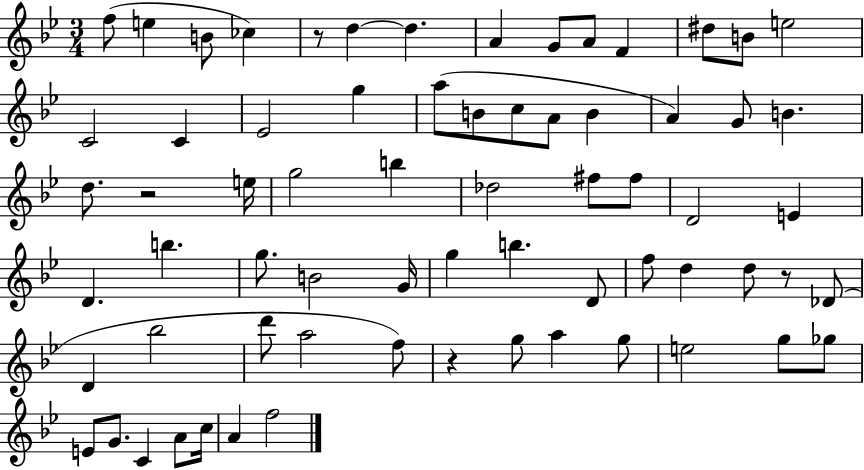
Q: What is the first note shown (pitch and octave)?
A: F5